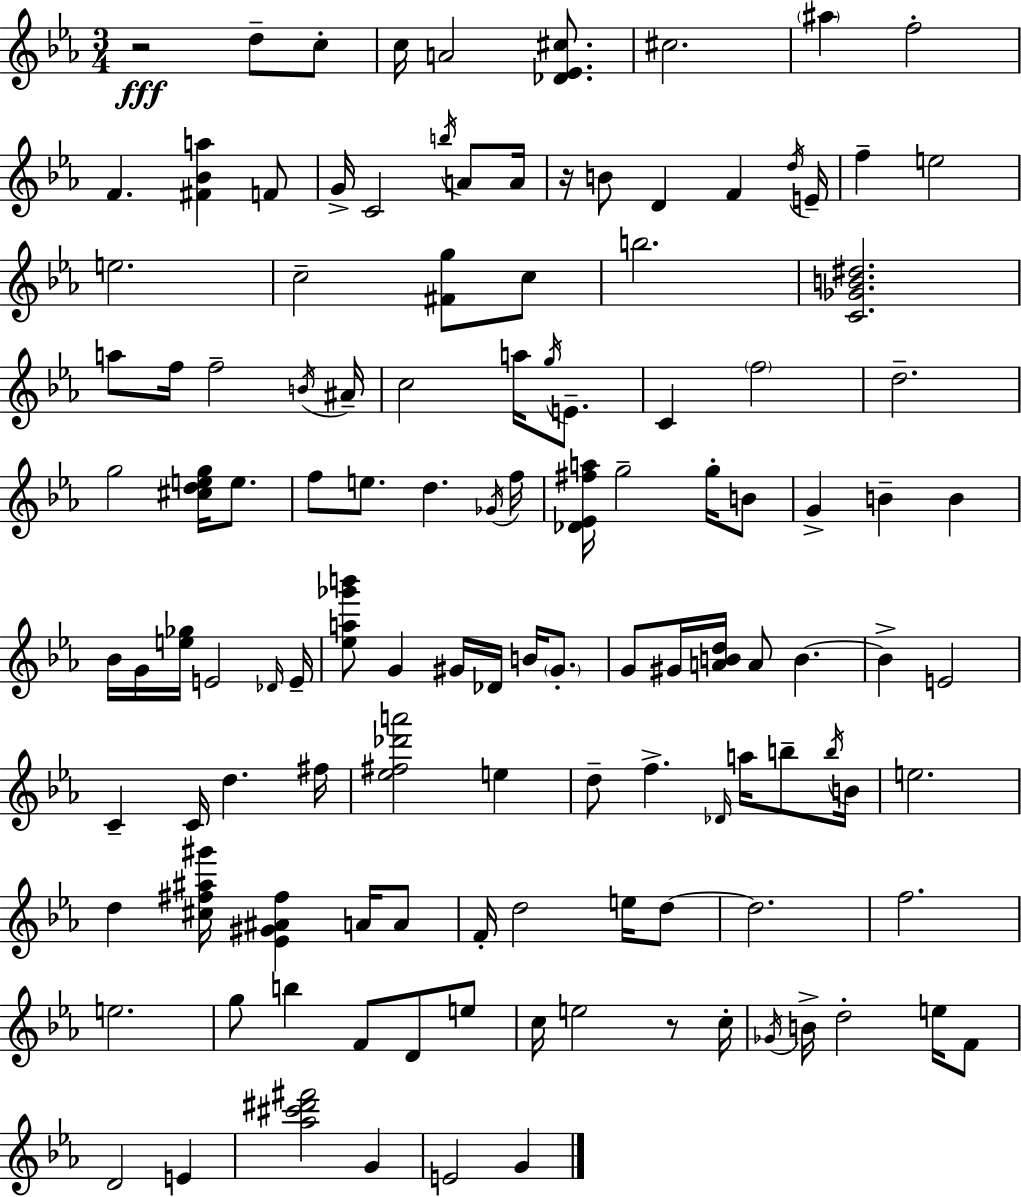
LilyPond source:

{
  \clef treble
  \numericTimeSignature
  \time 3/4
  \key ees \major
  r2\fff d''8-- c''8-. | c''16 a'2 <des' ees' cis''>8. | cis''2. | \parenthesize ais''4 f''2-. | \break f'4. <fis' bes' a''>4 f'8 | g'16-> c'2 \acciaccatura { b''16 } a'8 a'16 | r16 b'8 d'4 f'4 \acciaccatura { d''16 } e'16-- | f''4-- e''2 | \break e''2. | c''2-- <fis' g''>8 c''8 | b''2. | <c' ges' b' dis''>2. | \break a''8 f''16 f''2-- \acciaccatura { b'16 } ais'16-- | c''2 a''16 \acciaccatura { g''16 } e'8.-- | c'4 \parenthesize f''2 | d''2.-- | \break g''2 <cis'' d'' e'' g''>16 e''8. | f''8 e''8. d''4. \acciaccatura { ges'16 } f''16 | <des' ees' fis'' a''>16 g''2-- g''16-. b'8 | g'4-> b'4-- b'4 | \break bes'16 g'16 <e'' ges''>16 e'2 \grace { des'16 } e'16-- | <ees'' a'' ges''' b'''>8 g'4 gis'16 des'16 b'16 \parenthesize gis'8.-. | g'8 gis'16 <a' b' d''>16 a'8 b'4.~ | b'4-> e'2 | \break c'4-- c'16 d''4. fis''16 | <ees'' fis'' des''' a'''>2 e''4 | d''8-- f''4.-> \grace { des'16 } a''16 b''8-- \acciaccatura { b''16 } b'16 | e''2. | \break d''4 <cis'' fis'' ais'' gis'''>16 <ees' gis' ais' fis''>4 a'16 a'8 | f'16-. d''2 e''16 d''8~ | d''2. | f''2. | \break e''2. | g''8 b''4 f'8 d'8 e''8 | c''16 e''2 r8 c''16-. | \acciaccatura { ges'16 } b'16-> d''2-. e''16 f'8 | \break d'2 e'4 | <aes'' cis''' dis''' fis'''>2 g'4 | e'2 g'4 | \bar "|."
}